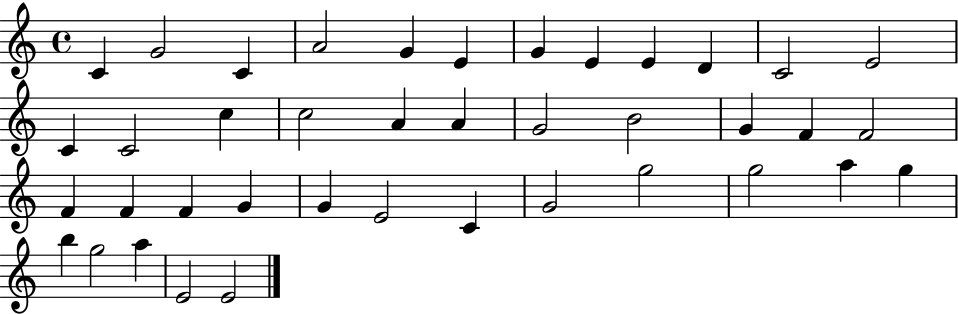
{
  \clef treble
  \time 4/4
  \defaultTimeSignature
  \key c \major
  c'4 g'2 c'4 | a'2 g'4 e'4 | g'4 e'4 e'4 d'4 | c'2 e'2 | \break c'4 c'2 c''4 | c''2 a'4 a'4 | g'2 b'2 | g'4 f'4 f'2 | \break f'4 f'4 f'4 g'4 | g'4 e'2 c'4 | g'2 g''2 | g''2 a''4 g''4 | \break b''4 g''2 a''4 | e'2 e'2 | \bar "|."
}